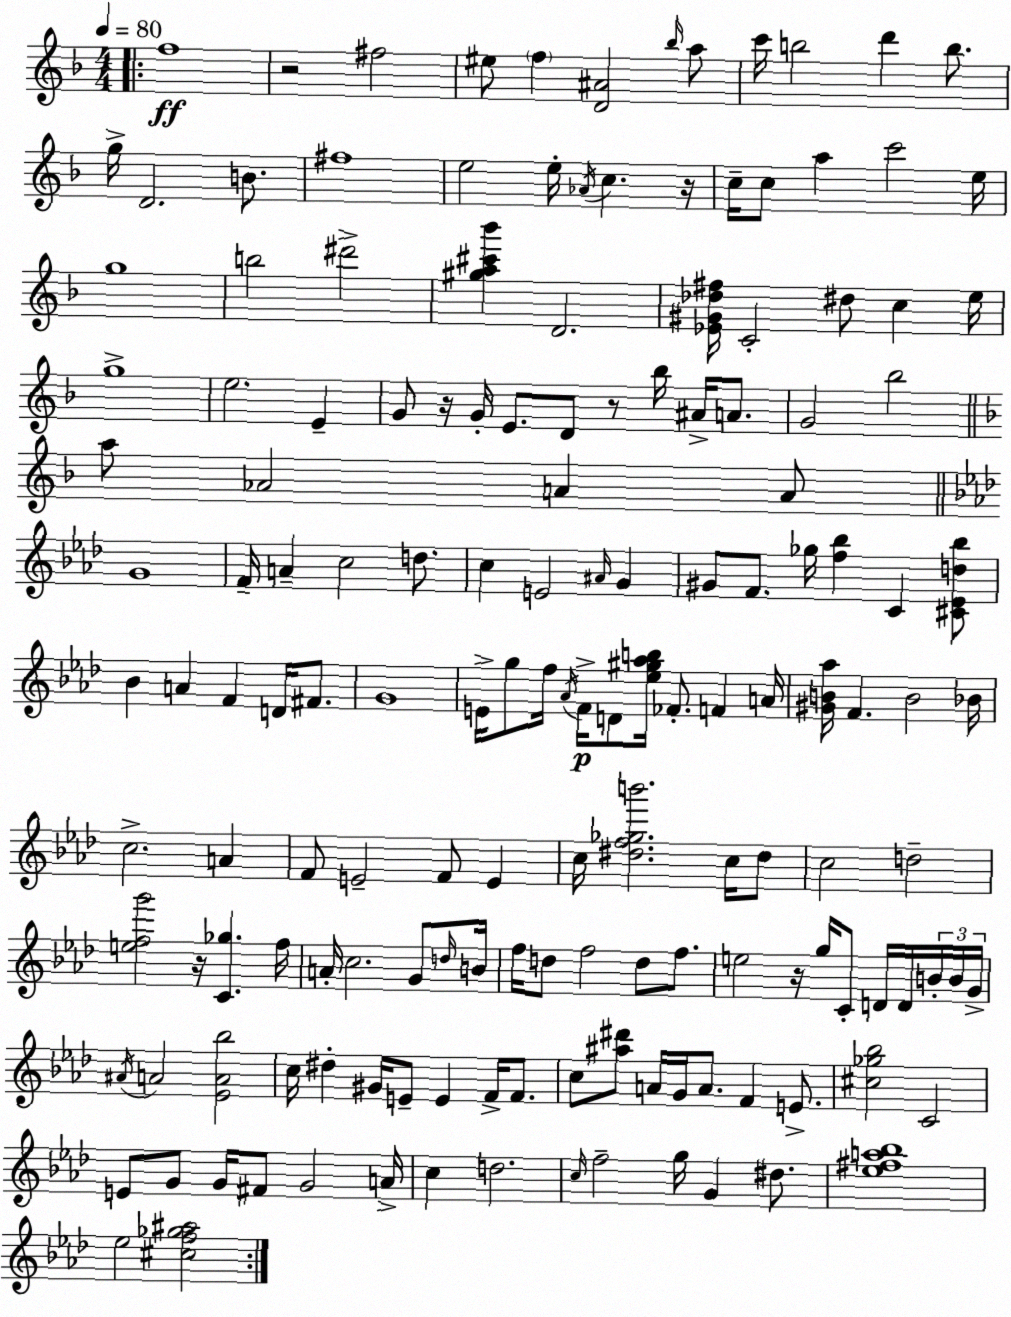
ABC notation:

X:1
T:
M:4/4
L:1/8
Q:1/4=80
K:Dm
|: !ff!f8 | z4 ^f4 | ^e f2 [D^A]4 {b/2} =a | c'/2 =b4 d'2 =b3/2 |
!accent!g/2 D6 =B3/2 | ^f8 | e4 .e/2 {/_A/2} c3 z/2 | !tenuto!c/2 c a2 c'4 e/2 |
g8 | =b4 !accent!^d'4 | [^ga^c'b']2 D6 | [_E^G_d^f]/2 .C4 ^d c2 =e/2 |
!accent!g8 | e6 !tenuto!E2 | G z/2 .G/2 E3/2 D z b/2 !accent!^A/2 =A3/2 | G4 b4 ||
K:Dm
a _A4 =A2 =A ||
K:Fm
G8 | !tenuto!F/2 !tenuto!=A2 c4 =d3/2 | c2 =E4 {^A/2} G2 | ^G F3/2 _g/2 [fb]2 C2 [^CE=db] |
B2 =A2 F2 =D/2 ^F3/2 | G8 | !accent!=E/2 g f/2 {/A/2} !p!!accent!F/2 =D [_e^ga=b]/2 ._F3/2 =F2 =A/2 | [^G=Ba]/2 F3 =B4 _B/2 |
!accent!c6 =A2 | F !tenuto!=E4 F =E2 | c/2 [^df_g=b']6 c/2 ^d | c4 !tenuto!=d4 |
[=efg']4 z/2 [C_g]3 f/2 | .=A/2 c6 G {=d/2} =B/2 | f/2 =d f4 =d f3/2 | =e4 z/2 g/2 .C =D/2 =D/2 (3.=B/2 =B/2 !accent!G/2 |
{/^A/2} =A4 [E=Ab]4 | c/2 .^d2 ^G/2 !tenuto!=E =E2 !accent!F/2 F3/2 | c [^a^d'] =A/2 G/2 =A3/2 F2 !accent!=E3/2 | [^c_gb]4 =C4 |
=E G G/2 ^F G4 !accent!=A/2 | c2 =d6 | {c/2} !tenuto!f4 g/2 G2 ^d3/2 | [e^f=ab]8 |
e4 [^cf_g^a]4 :|